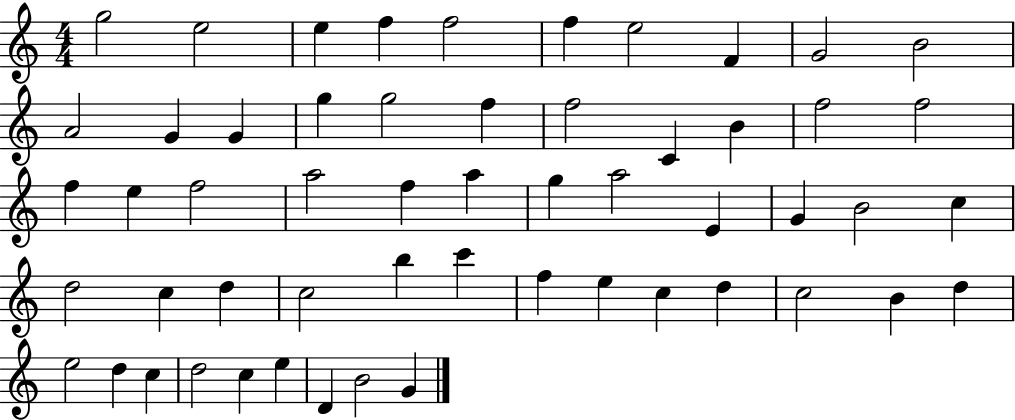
{
  \clef treble
  \numericTimeSignature
  \time 4/4
  \key c \major
  g''2 e''2 | e''4 f''4 f''2 | f''4 e''2 f'4 | g'2 b'2 | \break a'2 g'4 g'4 | g''4 g''2 f''4 | f''2 c'4 b'4 | f''2 f''2 | \break f''4 e''4 f''2 | a''2 f''4 a''4 | g''4 a''2 e'4 | g'4 b'2 c''4 | \break d''2 c''4 d''4 | c''2 b''4 c'''4 | f''4 e''4 c''4 d''4 | c''2 b'4 d''4 | \break e''2 d''4 c''4 | d''2 c''4 e''4 | d'4 b'2 g'4 | \bar "|."
}